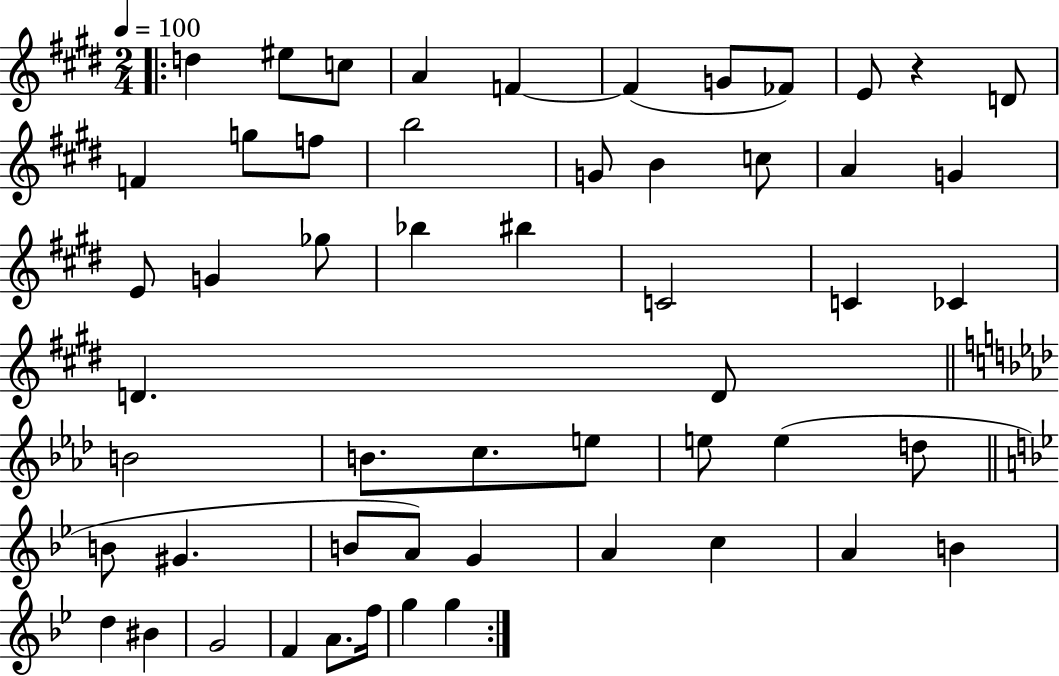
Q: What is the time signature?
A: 2/4